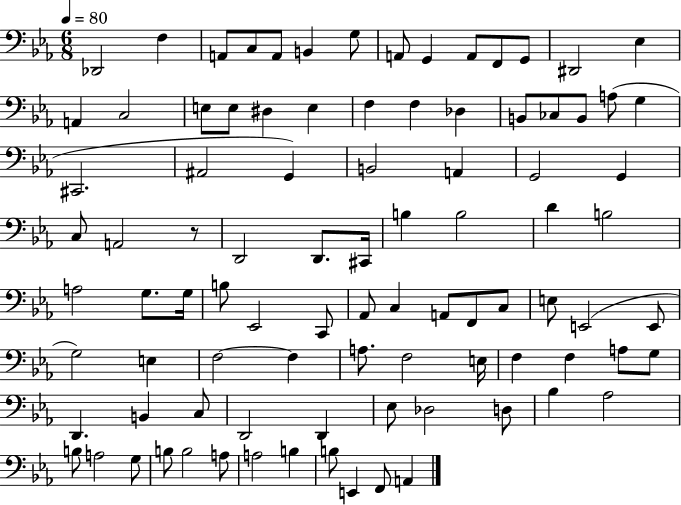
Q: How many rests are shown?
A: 1